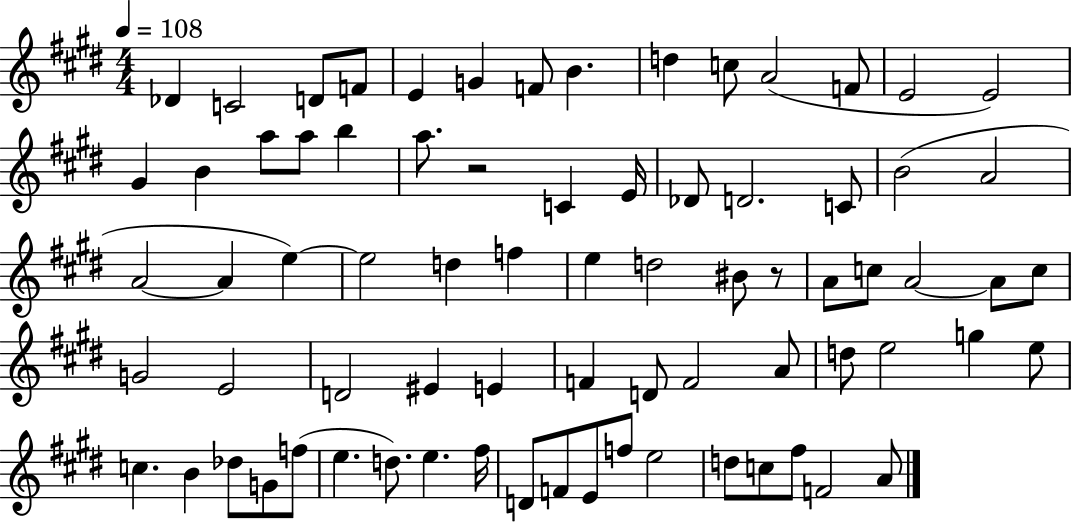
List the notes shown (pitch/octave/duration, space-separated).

Db4/q C4/h D4/e F4/e E4/q G4/q F4/e B4/q. D5/q C5/e A4/h F4/e E4/h E4/h G#4/q B4/q A5/e A5/e B5/q A5/e. R/h C4/q E4/s Db4/e D4/h. C4/e B4/h A4/h A4/h A4/q E5/q E5/h D5/q F5/q E5/q D5/h B#4/e R/e A4/e C5/e A4/h A4/e C5/e G4/h E4/h D4/h E#4/q E4/q F4/q D4/e F4/h A4/e D5/e E5/h G5/q E5/e C5/q. B4/q Db5/e G4/e F5/e E5/q. D5/e. E5/q. F#5/s D4/e F4/e E4/e F5/e E5/h D5/e C5/e F#5/e F4/h A4/e